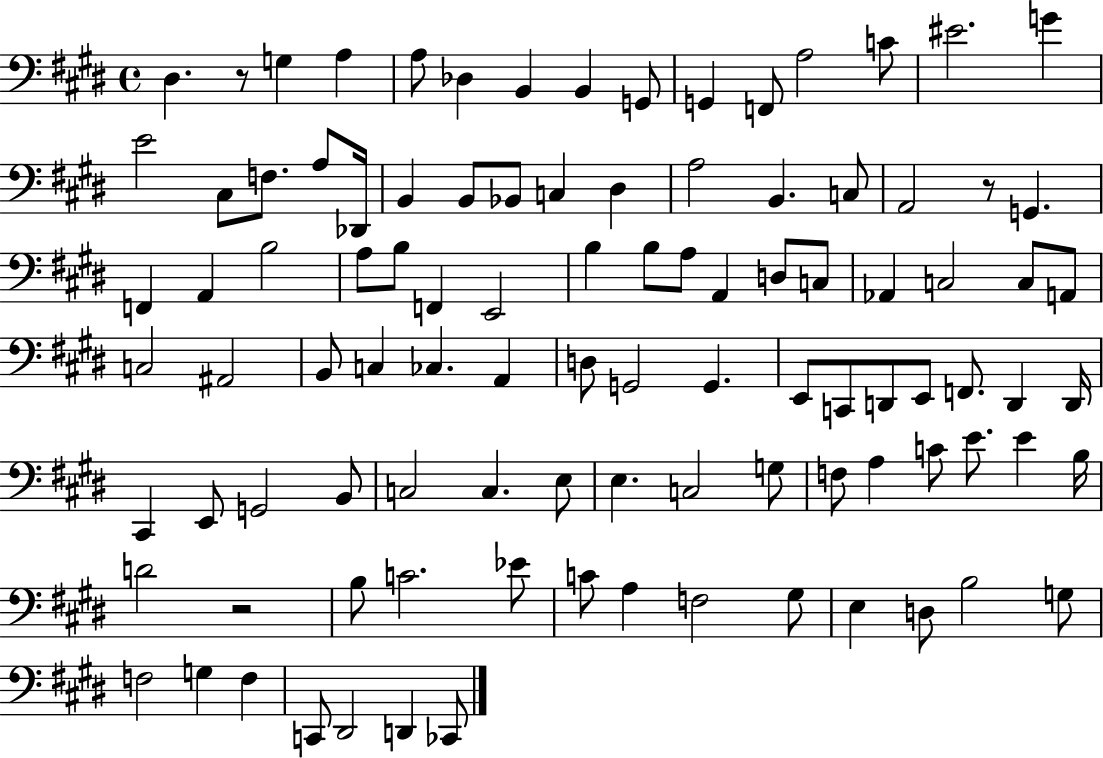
{
  \clef bass
  \time 4/4
  \defaultTimeSignature
  \key e \major
  dis4. r8 g4 a4 | a8 des4 b,4 b,4 g,8 | g,4 f,8 a2 c'8 | eis'2. g'4 | \break e'2 cis8 f8. a8 des,16 | b,4 b,8 bes,8 c4 dis4 | a2 b,4. c8 | a,2 r8 g,4. | \break f,4 a,4 b2 | a8 b8 f,4 e,2 | b4 b8 a8 a,4 d8 c8 | aes,4 c2 c8 a,8 | \break c2 ais,2 | b,8 c4 ces4. a,4 | d8 g,2 g,4. | e,8 c,8 d,8 e,8 f,8. d,4 d,16 | \break cis,4 e,8 g,2 b,8 | c2 c4. e8 | e4. c2 g8 | f8 a4 c'8 e'8. e'4 b16 | \break d'2 r2 | b8 c'2. ees'8 | c'8 a4 f2 gis8 | e4 d8 b2 g8 | \break f2 g4 f4 | c,8 dis,2 d,4 ces,8 | \bar "|."
}